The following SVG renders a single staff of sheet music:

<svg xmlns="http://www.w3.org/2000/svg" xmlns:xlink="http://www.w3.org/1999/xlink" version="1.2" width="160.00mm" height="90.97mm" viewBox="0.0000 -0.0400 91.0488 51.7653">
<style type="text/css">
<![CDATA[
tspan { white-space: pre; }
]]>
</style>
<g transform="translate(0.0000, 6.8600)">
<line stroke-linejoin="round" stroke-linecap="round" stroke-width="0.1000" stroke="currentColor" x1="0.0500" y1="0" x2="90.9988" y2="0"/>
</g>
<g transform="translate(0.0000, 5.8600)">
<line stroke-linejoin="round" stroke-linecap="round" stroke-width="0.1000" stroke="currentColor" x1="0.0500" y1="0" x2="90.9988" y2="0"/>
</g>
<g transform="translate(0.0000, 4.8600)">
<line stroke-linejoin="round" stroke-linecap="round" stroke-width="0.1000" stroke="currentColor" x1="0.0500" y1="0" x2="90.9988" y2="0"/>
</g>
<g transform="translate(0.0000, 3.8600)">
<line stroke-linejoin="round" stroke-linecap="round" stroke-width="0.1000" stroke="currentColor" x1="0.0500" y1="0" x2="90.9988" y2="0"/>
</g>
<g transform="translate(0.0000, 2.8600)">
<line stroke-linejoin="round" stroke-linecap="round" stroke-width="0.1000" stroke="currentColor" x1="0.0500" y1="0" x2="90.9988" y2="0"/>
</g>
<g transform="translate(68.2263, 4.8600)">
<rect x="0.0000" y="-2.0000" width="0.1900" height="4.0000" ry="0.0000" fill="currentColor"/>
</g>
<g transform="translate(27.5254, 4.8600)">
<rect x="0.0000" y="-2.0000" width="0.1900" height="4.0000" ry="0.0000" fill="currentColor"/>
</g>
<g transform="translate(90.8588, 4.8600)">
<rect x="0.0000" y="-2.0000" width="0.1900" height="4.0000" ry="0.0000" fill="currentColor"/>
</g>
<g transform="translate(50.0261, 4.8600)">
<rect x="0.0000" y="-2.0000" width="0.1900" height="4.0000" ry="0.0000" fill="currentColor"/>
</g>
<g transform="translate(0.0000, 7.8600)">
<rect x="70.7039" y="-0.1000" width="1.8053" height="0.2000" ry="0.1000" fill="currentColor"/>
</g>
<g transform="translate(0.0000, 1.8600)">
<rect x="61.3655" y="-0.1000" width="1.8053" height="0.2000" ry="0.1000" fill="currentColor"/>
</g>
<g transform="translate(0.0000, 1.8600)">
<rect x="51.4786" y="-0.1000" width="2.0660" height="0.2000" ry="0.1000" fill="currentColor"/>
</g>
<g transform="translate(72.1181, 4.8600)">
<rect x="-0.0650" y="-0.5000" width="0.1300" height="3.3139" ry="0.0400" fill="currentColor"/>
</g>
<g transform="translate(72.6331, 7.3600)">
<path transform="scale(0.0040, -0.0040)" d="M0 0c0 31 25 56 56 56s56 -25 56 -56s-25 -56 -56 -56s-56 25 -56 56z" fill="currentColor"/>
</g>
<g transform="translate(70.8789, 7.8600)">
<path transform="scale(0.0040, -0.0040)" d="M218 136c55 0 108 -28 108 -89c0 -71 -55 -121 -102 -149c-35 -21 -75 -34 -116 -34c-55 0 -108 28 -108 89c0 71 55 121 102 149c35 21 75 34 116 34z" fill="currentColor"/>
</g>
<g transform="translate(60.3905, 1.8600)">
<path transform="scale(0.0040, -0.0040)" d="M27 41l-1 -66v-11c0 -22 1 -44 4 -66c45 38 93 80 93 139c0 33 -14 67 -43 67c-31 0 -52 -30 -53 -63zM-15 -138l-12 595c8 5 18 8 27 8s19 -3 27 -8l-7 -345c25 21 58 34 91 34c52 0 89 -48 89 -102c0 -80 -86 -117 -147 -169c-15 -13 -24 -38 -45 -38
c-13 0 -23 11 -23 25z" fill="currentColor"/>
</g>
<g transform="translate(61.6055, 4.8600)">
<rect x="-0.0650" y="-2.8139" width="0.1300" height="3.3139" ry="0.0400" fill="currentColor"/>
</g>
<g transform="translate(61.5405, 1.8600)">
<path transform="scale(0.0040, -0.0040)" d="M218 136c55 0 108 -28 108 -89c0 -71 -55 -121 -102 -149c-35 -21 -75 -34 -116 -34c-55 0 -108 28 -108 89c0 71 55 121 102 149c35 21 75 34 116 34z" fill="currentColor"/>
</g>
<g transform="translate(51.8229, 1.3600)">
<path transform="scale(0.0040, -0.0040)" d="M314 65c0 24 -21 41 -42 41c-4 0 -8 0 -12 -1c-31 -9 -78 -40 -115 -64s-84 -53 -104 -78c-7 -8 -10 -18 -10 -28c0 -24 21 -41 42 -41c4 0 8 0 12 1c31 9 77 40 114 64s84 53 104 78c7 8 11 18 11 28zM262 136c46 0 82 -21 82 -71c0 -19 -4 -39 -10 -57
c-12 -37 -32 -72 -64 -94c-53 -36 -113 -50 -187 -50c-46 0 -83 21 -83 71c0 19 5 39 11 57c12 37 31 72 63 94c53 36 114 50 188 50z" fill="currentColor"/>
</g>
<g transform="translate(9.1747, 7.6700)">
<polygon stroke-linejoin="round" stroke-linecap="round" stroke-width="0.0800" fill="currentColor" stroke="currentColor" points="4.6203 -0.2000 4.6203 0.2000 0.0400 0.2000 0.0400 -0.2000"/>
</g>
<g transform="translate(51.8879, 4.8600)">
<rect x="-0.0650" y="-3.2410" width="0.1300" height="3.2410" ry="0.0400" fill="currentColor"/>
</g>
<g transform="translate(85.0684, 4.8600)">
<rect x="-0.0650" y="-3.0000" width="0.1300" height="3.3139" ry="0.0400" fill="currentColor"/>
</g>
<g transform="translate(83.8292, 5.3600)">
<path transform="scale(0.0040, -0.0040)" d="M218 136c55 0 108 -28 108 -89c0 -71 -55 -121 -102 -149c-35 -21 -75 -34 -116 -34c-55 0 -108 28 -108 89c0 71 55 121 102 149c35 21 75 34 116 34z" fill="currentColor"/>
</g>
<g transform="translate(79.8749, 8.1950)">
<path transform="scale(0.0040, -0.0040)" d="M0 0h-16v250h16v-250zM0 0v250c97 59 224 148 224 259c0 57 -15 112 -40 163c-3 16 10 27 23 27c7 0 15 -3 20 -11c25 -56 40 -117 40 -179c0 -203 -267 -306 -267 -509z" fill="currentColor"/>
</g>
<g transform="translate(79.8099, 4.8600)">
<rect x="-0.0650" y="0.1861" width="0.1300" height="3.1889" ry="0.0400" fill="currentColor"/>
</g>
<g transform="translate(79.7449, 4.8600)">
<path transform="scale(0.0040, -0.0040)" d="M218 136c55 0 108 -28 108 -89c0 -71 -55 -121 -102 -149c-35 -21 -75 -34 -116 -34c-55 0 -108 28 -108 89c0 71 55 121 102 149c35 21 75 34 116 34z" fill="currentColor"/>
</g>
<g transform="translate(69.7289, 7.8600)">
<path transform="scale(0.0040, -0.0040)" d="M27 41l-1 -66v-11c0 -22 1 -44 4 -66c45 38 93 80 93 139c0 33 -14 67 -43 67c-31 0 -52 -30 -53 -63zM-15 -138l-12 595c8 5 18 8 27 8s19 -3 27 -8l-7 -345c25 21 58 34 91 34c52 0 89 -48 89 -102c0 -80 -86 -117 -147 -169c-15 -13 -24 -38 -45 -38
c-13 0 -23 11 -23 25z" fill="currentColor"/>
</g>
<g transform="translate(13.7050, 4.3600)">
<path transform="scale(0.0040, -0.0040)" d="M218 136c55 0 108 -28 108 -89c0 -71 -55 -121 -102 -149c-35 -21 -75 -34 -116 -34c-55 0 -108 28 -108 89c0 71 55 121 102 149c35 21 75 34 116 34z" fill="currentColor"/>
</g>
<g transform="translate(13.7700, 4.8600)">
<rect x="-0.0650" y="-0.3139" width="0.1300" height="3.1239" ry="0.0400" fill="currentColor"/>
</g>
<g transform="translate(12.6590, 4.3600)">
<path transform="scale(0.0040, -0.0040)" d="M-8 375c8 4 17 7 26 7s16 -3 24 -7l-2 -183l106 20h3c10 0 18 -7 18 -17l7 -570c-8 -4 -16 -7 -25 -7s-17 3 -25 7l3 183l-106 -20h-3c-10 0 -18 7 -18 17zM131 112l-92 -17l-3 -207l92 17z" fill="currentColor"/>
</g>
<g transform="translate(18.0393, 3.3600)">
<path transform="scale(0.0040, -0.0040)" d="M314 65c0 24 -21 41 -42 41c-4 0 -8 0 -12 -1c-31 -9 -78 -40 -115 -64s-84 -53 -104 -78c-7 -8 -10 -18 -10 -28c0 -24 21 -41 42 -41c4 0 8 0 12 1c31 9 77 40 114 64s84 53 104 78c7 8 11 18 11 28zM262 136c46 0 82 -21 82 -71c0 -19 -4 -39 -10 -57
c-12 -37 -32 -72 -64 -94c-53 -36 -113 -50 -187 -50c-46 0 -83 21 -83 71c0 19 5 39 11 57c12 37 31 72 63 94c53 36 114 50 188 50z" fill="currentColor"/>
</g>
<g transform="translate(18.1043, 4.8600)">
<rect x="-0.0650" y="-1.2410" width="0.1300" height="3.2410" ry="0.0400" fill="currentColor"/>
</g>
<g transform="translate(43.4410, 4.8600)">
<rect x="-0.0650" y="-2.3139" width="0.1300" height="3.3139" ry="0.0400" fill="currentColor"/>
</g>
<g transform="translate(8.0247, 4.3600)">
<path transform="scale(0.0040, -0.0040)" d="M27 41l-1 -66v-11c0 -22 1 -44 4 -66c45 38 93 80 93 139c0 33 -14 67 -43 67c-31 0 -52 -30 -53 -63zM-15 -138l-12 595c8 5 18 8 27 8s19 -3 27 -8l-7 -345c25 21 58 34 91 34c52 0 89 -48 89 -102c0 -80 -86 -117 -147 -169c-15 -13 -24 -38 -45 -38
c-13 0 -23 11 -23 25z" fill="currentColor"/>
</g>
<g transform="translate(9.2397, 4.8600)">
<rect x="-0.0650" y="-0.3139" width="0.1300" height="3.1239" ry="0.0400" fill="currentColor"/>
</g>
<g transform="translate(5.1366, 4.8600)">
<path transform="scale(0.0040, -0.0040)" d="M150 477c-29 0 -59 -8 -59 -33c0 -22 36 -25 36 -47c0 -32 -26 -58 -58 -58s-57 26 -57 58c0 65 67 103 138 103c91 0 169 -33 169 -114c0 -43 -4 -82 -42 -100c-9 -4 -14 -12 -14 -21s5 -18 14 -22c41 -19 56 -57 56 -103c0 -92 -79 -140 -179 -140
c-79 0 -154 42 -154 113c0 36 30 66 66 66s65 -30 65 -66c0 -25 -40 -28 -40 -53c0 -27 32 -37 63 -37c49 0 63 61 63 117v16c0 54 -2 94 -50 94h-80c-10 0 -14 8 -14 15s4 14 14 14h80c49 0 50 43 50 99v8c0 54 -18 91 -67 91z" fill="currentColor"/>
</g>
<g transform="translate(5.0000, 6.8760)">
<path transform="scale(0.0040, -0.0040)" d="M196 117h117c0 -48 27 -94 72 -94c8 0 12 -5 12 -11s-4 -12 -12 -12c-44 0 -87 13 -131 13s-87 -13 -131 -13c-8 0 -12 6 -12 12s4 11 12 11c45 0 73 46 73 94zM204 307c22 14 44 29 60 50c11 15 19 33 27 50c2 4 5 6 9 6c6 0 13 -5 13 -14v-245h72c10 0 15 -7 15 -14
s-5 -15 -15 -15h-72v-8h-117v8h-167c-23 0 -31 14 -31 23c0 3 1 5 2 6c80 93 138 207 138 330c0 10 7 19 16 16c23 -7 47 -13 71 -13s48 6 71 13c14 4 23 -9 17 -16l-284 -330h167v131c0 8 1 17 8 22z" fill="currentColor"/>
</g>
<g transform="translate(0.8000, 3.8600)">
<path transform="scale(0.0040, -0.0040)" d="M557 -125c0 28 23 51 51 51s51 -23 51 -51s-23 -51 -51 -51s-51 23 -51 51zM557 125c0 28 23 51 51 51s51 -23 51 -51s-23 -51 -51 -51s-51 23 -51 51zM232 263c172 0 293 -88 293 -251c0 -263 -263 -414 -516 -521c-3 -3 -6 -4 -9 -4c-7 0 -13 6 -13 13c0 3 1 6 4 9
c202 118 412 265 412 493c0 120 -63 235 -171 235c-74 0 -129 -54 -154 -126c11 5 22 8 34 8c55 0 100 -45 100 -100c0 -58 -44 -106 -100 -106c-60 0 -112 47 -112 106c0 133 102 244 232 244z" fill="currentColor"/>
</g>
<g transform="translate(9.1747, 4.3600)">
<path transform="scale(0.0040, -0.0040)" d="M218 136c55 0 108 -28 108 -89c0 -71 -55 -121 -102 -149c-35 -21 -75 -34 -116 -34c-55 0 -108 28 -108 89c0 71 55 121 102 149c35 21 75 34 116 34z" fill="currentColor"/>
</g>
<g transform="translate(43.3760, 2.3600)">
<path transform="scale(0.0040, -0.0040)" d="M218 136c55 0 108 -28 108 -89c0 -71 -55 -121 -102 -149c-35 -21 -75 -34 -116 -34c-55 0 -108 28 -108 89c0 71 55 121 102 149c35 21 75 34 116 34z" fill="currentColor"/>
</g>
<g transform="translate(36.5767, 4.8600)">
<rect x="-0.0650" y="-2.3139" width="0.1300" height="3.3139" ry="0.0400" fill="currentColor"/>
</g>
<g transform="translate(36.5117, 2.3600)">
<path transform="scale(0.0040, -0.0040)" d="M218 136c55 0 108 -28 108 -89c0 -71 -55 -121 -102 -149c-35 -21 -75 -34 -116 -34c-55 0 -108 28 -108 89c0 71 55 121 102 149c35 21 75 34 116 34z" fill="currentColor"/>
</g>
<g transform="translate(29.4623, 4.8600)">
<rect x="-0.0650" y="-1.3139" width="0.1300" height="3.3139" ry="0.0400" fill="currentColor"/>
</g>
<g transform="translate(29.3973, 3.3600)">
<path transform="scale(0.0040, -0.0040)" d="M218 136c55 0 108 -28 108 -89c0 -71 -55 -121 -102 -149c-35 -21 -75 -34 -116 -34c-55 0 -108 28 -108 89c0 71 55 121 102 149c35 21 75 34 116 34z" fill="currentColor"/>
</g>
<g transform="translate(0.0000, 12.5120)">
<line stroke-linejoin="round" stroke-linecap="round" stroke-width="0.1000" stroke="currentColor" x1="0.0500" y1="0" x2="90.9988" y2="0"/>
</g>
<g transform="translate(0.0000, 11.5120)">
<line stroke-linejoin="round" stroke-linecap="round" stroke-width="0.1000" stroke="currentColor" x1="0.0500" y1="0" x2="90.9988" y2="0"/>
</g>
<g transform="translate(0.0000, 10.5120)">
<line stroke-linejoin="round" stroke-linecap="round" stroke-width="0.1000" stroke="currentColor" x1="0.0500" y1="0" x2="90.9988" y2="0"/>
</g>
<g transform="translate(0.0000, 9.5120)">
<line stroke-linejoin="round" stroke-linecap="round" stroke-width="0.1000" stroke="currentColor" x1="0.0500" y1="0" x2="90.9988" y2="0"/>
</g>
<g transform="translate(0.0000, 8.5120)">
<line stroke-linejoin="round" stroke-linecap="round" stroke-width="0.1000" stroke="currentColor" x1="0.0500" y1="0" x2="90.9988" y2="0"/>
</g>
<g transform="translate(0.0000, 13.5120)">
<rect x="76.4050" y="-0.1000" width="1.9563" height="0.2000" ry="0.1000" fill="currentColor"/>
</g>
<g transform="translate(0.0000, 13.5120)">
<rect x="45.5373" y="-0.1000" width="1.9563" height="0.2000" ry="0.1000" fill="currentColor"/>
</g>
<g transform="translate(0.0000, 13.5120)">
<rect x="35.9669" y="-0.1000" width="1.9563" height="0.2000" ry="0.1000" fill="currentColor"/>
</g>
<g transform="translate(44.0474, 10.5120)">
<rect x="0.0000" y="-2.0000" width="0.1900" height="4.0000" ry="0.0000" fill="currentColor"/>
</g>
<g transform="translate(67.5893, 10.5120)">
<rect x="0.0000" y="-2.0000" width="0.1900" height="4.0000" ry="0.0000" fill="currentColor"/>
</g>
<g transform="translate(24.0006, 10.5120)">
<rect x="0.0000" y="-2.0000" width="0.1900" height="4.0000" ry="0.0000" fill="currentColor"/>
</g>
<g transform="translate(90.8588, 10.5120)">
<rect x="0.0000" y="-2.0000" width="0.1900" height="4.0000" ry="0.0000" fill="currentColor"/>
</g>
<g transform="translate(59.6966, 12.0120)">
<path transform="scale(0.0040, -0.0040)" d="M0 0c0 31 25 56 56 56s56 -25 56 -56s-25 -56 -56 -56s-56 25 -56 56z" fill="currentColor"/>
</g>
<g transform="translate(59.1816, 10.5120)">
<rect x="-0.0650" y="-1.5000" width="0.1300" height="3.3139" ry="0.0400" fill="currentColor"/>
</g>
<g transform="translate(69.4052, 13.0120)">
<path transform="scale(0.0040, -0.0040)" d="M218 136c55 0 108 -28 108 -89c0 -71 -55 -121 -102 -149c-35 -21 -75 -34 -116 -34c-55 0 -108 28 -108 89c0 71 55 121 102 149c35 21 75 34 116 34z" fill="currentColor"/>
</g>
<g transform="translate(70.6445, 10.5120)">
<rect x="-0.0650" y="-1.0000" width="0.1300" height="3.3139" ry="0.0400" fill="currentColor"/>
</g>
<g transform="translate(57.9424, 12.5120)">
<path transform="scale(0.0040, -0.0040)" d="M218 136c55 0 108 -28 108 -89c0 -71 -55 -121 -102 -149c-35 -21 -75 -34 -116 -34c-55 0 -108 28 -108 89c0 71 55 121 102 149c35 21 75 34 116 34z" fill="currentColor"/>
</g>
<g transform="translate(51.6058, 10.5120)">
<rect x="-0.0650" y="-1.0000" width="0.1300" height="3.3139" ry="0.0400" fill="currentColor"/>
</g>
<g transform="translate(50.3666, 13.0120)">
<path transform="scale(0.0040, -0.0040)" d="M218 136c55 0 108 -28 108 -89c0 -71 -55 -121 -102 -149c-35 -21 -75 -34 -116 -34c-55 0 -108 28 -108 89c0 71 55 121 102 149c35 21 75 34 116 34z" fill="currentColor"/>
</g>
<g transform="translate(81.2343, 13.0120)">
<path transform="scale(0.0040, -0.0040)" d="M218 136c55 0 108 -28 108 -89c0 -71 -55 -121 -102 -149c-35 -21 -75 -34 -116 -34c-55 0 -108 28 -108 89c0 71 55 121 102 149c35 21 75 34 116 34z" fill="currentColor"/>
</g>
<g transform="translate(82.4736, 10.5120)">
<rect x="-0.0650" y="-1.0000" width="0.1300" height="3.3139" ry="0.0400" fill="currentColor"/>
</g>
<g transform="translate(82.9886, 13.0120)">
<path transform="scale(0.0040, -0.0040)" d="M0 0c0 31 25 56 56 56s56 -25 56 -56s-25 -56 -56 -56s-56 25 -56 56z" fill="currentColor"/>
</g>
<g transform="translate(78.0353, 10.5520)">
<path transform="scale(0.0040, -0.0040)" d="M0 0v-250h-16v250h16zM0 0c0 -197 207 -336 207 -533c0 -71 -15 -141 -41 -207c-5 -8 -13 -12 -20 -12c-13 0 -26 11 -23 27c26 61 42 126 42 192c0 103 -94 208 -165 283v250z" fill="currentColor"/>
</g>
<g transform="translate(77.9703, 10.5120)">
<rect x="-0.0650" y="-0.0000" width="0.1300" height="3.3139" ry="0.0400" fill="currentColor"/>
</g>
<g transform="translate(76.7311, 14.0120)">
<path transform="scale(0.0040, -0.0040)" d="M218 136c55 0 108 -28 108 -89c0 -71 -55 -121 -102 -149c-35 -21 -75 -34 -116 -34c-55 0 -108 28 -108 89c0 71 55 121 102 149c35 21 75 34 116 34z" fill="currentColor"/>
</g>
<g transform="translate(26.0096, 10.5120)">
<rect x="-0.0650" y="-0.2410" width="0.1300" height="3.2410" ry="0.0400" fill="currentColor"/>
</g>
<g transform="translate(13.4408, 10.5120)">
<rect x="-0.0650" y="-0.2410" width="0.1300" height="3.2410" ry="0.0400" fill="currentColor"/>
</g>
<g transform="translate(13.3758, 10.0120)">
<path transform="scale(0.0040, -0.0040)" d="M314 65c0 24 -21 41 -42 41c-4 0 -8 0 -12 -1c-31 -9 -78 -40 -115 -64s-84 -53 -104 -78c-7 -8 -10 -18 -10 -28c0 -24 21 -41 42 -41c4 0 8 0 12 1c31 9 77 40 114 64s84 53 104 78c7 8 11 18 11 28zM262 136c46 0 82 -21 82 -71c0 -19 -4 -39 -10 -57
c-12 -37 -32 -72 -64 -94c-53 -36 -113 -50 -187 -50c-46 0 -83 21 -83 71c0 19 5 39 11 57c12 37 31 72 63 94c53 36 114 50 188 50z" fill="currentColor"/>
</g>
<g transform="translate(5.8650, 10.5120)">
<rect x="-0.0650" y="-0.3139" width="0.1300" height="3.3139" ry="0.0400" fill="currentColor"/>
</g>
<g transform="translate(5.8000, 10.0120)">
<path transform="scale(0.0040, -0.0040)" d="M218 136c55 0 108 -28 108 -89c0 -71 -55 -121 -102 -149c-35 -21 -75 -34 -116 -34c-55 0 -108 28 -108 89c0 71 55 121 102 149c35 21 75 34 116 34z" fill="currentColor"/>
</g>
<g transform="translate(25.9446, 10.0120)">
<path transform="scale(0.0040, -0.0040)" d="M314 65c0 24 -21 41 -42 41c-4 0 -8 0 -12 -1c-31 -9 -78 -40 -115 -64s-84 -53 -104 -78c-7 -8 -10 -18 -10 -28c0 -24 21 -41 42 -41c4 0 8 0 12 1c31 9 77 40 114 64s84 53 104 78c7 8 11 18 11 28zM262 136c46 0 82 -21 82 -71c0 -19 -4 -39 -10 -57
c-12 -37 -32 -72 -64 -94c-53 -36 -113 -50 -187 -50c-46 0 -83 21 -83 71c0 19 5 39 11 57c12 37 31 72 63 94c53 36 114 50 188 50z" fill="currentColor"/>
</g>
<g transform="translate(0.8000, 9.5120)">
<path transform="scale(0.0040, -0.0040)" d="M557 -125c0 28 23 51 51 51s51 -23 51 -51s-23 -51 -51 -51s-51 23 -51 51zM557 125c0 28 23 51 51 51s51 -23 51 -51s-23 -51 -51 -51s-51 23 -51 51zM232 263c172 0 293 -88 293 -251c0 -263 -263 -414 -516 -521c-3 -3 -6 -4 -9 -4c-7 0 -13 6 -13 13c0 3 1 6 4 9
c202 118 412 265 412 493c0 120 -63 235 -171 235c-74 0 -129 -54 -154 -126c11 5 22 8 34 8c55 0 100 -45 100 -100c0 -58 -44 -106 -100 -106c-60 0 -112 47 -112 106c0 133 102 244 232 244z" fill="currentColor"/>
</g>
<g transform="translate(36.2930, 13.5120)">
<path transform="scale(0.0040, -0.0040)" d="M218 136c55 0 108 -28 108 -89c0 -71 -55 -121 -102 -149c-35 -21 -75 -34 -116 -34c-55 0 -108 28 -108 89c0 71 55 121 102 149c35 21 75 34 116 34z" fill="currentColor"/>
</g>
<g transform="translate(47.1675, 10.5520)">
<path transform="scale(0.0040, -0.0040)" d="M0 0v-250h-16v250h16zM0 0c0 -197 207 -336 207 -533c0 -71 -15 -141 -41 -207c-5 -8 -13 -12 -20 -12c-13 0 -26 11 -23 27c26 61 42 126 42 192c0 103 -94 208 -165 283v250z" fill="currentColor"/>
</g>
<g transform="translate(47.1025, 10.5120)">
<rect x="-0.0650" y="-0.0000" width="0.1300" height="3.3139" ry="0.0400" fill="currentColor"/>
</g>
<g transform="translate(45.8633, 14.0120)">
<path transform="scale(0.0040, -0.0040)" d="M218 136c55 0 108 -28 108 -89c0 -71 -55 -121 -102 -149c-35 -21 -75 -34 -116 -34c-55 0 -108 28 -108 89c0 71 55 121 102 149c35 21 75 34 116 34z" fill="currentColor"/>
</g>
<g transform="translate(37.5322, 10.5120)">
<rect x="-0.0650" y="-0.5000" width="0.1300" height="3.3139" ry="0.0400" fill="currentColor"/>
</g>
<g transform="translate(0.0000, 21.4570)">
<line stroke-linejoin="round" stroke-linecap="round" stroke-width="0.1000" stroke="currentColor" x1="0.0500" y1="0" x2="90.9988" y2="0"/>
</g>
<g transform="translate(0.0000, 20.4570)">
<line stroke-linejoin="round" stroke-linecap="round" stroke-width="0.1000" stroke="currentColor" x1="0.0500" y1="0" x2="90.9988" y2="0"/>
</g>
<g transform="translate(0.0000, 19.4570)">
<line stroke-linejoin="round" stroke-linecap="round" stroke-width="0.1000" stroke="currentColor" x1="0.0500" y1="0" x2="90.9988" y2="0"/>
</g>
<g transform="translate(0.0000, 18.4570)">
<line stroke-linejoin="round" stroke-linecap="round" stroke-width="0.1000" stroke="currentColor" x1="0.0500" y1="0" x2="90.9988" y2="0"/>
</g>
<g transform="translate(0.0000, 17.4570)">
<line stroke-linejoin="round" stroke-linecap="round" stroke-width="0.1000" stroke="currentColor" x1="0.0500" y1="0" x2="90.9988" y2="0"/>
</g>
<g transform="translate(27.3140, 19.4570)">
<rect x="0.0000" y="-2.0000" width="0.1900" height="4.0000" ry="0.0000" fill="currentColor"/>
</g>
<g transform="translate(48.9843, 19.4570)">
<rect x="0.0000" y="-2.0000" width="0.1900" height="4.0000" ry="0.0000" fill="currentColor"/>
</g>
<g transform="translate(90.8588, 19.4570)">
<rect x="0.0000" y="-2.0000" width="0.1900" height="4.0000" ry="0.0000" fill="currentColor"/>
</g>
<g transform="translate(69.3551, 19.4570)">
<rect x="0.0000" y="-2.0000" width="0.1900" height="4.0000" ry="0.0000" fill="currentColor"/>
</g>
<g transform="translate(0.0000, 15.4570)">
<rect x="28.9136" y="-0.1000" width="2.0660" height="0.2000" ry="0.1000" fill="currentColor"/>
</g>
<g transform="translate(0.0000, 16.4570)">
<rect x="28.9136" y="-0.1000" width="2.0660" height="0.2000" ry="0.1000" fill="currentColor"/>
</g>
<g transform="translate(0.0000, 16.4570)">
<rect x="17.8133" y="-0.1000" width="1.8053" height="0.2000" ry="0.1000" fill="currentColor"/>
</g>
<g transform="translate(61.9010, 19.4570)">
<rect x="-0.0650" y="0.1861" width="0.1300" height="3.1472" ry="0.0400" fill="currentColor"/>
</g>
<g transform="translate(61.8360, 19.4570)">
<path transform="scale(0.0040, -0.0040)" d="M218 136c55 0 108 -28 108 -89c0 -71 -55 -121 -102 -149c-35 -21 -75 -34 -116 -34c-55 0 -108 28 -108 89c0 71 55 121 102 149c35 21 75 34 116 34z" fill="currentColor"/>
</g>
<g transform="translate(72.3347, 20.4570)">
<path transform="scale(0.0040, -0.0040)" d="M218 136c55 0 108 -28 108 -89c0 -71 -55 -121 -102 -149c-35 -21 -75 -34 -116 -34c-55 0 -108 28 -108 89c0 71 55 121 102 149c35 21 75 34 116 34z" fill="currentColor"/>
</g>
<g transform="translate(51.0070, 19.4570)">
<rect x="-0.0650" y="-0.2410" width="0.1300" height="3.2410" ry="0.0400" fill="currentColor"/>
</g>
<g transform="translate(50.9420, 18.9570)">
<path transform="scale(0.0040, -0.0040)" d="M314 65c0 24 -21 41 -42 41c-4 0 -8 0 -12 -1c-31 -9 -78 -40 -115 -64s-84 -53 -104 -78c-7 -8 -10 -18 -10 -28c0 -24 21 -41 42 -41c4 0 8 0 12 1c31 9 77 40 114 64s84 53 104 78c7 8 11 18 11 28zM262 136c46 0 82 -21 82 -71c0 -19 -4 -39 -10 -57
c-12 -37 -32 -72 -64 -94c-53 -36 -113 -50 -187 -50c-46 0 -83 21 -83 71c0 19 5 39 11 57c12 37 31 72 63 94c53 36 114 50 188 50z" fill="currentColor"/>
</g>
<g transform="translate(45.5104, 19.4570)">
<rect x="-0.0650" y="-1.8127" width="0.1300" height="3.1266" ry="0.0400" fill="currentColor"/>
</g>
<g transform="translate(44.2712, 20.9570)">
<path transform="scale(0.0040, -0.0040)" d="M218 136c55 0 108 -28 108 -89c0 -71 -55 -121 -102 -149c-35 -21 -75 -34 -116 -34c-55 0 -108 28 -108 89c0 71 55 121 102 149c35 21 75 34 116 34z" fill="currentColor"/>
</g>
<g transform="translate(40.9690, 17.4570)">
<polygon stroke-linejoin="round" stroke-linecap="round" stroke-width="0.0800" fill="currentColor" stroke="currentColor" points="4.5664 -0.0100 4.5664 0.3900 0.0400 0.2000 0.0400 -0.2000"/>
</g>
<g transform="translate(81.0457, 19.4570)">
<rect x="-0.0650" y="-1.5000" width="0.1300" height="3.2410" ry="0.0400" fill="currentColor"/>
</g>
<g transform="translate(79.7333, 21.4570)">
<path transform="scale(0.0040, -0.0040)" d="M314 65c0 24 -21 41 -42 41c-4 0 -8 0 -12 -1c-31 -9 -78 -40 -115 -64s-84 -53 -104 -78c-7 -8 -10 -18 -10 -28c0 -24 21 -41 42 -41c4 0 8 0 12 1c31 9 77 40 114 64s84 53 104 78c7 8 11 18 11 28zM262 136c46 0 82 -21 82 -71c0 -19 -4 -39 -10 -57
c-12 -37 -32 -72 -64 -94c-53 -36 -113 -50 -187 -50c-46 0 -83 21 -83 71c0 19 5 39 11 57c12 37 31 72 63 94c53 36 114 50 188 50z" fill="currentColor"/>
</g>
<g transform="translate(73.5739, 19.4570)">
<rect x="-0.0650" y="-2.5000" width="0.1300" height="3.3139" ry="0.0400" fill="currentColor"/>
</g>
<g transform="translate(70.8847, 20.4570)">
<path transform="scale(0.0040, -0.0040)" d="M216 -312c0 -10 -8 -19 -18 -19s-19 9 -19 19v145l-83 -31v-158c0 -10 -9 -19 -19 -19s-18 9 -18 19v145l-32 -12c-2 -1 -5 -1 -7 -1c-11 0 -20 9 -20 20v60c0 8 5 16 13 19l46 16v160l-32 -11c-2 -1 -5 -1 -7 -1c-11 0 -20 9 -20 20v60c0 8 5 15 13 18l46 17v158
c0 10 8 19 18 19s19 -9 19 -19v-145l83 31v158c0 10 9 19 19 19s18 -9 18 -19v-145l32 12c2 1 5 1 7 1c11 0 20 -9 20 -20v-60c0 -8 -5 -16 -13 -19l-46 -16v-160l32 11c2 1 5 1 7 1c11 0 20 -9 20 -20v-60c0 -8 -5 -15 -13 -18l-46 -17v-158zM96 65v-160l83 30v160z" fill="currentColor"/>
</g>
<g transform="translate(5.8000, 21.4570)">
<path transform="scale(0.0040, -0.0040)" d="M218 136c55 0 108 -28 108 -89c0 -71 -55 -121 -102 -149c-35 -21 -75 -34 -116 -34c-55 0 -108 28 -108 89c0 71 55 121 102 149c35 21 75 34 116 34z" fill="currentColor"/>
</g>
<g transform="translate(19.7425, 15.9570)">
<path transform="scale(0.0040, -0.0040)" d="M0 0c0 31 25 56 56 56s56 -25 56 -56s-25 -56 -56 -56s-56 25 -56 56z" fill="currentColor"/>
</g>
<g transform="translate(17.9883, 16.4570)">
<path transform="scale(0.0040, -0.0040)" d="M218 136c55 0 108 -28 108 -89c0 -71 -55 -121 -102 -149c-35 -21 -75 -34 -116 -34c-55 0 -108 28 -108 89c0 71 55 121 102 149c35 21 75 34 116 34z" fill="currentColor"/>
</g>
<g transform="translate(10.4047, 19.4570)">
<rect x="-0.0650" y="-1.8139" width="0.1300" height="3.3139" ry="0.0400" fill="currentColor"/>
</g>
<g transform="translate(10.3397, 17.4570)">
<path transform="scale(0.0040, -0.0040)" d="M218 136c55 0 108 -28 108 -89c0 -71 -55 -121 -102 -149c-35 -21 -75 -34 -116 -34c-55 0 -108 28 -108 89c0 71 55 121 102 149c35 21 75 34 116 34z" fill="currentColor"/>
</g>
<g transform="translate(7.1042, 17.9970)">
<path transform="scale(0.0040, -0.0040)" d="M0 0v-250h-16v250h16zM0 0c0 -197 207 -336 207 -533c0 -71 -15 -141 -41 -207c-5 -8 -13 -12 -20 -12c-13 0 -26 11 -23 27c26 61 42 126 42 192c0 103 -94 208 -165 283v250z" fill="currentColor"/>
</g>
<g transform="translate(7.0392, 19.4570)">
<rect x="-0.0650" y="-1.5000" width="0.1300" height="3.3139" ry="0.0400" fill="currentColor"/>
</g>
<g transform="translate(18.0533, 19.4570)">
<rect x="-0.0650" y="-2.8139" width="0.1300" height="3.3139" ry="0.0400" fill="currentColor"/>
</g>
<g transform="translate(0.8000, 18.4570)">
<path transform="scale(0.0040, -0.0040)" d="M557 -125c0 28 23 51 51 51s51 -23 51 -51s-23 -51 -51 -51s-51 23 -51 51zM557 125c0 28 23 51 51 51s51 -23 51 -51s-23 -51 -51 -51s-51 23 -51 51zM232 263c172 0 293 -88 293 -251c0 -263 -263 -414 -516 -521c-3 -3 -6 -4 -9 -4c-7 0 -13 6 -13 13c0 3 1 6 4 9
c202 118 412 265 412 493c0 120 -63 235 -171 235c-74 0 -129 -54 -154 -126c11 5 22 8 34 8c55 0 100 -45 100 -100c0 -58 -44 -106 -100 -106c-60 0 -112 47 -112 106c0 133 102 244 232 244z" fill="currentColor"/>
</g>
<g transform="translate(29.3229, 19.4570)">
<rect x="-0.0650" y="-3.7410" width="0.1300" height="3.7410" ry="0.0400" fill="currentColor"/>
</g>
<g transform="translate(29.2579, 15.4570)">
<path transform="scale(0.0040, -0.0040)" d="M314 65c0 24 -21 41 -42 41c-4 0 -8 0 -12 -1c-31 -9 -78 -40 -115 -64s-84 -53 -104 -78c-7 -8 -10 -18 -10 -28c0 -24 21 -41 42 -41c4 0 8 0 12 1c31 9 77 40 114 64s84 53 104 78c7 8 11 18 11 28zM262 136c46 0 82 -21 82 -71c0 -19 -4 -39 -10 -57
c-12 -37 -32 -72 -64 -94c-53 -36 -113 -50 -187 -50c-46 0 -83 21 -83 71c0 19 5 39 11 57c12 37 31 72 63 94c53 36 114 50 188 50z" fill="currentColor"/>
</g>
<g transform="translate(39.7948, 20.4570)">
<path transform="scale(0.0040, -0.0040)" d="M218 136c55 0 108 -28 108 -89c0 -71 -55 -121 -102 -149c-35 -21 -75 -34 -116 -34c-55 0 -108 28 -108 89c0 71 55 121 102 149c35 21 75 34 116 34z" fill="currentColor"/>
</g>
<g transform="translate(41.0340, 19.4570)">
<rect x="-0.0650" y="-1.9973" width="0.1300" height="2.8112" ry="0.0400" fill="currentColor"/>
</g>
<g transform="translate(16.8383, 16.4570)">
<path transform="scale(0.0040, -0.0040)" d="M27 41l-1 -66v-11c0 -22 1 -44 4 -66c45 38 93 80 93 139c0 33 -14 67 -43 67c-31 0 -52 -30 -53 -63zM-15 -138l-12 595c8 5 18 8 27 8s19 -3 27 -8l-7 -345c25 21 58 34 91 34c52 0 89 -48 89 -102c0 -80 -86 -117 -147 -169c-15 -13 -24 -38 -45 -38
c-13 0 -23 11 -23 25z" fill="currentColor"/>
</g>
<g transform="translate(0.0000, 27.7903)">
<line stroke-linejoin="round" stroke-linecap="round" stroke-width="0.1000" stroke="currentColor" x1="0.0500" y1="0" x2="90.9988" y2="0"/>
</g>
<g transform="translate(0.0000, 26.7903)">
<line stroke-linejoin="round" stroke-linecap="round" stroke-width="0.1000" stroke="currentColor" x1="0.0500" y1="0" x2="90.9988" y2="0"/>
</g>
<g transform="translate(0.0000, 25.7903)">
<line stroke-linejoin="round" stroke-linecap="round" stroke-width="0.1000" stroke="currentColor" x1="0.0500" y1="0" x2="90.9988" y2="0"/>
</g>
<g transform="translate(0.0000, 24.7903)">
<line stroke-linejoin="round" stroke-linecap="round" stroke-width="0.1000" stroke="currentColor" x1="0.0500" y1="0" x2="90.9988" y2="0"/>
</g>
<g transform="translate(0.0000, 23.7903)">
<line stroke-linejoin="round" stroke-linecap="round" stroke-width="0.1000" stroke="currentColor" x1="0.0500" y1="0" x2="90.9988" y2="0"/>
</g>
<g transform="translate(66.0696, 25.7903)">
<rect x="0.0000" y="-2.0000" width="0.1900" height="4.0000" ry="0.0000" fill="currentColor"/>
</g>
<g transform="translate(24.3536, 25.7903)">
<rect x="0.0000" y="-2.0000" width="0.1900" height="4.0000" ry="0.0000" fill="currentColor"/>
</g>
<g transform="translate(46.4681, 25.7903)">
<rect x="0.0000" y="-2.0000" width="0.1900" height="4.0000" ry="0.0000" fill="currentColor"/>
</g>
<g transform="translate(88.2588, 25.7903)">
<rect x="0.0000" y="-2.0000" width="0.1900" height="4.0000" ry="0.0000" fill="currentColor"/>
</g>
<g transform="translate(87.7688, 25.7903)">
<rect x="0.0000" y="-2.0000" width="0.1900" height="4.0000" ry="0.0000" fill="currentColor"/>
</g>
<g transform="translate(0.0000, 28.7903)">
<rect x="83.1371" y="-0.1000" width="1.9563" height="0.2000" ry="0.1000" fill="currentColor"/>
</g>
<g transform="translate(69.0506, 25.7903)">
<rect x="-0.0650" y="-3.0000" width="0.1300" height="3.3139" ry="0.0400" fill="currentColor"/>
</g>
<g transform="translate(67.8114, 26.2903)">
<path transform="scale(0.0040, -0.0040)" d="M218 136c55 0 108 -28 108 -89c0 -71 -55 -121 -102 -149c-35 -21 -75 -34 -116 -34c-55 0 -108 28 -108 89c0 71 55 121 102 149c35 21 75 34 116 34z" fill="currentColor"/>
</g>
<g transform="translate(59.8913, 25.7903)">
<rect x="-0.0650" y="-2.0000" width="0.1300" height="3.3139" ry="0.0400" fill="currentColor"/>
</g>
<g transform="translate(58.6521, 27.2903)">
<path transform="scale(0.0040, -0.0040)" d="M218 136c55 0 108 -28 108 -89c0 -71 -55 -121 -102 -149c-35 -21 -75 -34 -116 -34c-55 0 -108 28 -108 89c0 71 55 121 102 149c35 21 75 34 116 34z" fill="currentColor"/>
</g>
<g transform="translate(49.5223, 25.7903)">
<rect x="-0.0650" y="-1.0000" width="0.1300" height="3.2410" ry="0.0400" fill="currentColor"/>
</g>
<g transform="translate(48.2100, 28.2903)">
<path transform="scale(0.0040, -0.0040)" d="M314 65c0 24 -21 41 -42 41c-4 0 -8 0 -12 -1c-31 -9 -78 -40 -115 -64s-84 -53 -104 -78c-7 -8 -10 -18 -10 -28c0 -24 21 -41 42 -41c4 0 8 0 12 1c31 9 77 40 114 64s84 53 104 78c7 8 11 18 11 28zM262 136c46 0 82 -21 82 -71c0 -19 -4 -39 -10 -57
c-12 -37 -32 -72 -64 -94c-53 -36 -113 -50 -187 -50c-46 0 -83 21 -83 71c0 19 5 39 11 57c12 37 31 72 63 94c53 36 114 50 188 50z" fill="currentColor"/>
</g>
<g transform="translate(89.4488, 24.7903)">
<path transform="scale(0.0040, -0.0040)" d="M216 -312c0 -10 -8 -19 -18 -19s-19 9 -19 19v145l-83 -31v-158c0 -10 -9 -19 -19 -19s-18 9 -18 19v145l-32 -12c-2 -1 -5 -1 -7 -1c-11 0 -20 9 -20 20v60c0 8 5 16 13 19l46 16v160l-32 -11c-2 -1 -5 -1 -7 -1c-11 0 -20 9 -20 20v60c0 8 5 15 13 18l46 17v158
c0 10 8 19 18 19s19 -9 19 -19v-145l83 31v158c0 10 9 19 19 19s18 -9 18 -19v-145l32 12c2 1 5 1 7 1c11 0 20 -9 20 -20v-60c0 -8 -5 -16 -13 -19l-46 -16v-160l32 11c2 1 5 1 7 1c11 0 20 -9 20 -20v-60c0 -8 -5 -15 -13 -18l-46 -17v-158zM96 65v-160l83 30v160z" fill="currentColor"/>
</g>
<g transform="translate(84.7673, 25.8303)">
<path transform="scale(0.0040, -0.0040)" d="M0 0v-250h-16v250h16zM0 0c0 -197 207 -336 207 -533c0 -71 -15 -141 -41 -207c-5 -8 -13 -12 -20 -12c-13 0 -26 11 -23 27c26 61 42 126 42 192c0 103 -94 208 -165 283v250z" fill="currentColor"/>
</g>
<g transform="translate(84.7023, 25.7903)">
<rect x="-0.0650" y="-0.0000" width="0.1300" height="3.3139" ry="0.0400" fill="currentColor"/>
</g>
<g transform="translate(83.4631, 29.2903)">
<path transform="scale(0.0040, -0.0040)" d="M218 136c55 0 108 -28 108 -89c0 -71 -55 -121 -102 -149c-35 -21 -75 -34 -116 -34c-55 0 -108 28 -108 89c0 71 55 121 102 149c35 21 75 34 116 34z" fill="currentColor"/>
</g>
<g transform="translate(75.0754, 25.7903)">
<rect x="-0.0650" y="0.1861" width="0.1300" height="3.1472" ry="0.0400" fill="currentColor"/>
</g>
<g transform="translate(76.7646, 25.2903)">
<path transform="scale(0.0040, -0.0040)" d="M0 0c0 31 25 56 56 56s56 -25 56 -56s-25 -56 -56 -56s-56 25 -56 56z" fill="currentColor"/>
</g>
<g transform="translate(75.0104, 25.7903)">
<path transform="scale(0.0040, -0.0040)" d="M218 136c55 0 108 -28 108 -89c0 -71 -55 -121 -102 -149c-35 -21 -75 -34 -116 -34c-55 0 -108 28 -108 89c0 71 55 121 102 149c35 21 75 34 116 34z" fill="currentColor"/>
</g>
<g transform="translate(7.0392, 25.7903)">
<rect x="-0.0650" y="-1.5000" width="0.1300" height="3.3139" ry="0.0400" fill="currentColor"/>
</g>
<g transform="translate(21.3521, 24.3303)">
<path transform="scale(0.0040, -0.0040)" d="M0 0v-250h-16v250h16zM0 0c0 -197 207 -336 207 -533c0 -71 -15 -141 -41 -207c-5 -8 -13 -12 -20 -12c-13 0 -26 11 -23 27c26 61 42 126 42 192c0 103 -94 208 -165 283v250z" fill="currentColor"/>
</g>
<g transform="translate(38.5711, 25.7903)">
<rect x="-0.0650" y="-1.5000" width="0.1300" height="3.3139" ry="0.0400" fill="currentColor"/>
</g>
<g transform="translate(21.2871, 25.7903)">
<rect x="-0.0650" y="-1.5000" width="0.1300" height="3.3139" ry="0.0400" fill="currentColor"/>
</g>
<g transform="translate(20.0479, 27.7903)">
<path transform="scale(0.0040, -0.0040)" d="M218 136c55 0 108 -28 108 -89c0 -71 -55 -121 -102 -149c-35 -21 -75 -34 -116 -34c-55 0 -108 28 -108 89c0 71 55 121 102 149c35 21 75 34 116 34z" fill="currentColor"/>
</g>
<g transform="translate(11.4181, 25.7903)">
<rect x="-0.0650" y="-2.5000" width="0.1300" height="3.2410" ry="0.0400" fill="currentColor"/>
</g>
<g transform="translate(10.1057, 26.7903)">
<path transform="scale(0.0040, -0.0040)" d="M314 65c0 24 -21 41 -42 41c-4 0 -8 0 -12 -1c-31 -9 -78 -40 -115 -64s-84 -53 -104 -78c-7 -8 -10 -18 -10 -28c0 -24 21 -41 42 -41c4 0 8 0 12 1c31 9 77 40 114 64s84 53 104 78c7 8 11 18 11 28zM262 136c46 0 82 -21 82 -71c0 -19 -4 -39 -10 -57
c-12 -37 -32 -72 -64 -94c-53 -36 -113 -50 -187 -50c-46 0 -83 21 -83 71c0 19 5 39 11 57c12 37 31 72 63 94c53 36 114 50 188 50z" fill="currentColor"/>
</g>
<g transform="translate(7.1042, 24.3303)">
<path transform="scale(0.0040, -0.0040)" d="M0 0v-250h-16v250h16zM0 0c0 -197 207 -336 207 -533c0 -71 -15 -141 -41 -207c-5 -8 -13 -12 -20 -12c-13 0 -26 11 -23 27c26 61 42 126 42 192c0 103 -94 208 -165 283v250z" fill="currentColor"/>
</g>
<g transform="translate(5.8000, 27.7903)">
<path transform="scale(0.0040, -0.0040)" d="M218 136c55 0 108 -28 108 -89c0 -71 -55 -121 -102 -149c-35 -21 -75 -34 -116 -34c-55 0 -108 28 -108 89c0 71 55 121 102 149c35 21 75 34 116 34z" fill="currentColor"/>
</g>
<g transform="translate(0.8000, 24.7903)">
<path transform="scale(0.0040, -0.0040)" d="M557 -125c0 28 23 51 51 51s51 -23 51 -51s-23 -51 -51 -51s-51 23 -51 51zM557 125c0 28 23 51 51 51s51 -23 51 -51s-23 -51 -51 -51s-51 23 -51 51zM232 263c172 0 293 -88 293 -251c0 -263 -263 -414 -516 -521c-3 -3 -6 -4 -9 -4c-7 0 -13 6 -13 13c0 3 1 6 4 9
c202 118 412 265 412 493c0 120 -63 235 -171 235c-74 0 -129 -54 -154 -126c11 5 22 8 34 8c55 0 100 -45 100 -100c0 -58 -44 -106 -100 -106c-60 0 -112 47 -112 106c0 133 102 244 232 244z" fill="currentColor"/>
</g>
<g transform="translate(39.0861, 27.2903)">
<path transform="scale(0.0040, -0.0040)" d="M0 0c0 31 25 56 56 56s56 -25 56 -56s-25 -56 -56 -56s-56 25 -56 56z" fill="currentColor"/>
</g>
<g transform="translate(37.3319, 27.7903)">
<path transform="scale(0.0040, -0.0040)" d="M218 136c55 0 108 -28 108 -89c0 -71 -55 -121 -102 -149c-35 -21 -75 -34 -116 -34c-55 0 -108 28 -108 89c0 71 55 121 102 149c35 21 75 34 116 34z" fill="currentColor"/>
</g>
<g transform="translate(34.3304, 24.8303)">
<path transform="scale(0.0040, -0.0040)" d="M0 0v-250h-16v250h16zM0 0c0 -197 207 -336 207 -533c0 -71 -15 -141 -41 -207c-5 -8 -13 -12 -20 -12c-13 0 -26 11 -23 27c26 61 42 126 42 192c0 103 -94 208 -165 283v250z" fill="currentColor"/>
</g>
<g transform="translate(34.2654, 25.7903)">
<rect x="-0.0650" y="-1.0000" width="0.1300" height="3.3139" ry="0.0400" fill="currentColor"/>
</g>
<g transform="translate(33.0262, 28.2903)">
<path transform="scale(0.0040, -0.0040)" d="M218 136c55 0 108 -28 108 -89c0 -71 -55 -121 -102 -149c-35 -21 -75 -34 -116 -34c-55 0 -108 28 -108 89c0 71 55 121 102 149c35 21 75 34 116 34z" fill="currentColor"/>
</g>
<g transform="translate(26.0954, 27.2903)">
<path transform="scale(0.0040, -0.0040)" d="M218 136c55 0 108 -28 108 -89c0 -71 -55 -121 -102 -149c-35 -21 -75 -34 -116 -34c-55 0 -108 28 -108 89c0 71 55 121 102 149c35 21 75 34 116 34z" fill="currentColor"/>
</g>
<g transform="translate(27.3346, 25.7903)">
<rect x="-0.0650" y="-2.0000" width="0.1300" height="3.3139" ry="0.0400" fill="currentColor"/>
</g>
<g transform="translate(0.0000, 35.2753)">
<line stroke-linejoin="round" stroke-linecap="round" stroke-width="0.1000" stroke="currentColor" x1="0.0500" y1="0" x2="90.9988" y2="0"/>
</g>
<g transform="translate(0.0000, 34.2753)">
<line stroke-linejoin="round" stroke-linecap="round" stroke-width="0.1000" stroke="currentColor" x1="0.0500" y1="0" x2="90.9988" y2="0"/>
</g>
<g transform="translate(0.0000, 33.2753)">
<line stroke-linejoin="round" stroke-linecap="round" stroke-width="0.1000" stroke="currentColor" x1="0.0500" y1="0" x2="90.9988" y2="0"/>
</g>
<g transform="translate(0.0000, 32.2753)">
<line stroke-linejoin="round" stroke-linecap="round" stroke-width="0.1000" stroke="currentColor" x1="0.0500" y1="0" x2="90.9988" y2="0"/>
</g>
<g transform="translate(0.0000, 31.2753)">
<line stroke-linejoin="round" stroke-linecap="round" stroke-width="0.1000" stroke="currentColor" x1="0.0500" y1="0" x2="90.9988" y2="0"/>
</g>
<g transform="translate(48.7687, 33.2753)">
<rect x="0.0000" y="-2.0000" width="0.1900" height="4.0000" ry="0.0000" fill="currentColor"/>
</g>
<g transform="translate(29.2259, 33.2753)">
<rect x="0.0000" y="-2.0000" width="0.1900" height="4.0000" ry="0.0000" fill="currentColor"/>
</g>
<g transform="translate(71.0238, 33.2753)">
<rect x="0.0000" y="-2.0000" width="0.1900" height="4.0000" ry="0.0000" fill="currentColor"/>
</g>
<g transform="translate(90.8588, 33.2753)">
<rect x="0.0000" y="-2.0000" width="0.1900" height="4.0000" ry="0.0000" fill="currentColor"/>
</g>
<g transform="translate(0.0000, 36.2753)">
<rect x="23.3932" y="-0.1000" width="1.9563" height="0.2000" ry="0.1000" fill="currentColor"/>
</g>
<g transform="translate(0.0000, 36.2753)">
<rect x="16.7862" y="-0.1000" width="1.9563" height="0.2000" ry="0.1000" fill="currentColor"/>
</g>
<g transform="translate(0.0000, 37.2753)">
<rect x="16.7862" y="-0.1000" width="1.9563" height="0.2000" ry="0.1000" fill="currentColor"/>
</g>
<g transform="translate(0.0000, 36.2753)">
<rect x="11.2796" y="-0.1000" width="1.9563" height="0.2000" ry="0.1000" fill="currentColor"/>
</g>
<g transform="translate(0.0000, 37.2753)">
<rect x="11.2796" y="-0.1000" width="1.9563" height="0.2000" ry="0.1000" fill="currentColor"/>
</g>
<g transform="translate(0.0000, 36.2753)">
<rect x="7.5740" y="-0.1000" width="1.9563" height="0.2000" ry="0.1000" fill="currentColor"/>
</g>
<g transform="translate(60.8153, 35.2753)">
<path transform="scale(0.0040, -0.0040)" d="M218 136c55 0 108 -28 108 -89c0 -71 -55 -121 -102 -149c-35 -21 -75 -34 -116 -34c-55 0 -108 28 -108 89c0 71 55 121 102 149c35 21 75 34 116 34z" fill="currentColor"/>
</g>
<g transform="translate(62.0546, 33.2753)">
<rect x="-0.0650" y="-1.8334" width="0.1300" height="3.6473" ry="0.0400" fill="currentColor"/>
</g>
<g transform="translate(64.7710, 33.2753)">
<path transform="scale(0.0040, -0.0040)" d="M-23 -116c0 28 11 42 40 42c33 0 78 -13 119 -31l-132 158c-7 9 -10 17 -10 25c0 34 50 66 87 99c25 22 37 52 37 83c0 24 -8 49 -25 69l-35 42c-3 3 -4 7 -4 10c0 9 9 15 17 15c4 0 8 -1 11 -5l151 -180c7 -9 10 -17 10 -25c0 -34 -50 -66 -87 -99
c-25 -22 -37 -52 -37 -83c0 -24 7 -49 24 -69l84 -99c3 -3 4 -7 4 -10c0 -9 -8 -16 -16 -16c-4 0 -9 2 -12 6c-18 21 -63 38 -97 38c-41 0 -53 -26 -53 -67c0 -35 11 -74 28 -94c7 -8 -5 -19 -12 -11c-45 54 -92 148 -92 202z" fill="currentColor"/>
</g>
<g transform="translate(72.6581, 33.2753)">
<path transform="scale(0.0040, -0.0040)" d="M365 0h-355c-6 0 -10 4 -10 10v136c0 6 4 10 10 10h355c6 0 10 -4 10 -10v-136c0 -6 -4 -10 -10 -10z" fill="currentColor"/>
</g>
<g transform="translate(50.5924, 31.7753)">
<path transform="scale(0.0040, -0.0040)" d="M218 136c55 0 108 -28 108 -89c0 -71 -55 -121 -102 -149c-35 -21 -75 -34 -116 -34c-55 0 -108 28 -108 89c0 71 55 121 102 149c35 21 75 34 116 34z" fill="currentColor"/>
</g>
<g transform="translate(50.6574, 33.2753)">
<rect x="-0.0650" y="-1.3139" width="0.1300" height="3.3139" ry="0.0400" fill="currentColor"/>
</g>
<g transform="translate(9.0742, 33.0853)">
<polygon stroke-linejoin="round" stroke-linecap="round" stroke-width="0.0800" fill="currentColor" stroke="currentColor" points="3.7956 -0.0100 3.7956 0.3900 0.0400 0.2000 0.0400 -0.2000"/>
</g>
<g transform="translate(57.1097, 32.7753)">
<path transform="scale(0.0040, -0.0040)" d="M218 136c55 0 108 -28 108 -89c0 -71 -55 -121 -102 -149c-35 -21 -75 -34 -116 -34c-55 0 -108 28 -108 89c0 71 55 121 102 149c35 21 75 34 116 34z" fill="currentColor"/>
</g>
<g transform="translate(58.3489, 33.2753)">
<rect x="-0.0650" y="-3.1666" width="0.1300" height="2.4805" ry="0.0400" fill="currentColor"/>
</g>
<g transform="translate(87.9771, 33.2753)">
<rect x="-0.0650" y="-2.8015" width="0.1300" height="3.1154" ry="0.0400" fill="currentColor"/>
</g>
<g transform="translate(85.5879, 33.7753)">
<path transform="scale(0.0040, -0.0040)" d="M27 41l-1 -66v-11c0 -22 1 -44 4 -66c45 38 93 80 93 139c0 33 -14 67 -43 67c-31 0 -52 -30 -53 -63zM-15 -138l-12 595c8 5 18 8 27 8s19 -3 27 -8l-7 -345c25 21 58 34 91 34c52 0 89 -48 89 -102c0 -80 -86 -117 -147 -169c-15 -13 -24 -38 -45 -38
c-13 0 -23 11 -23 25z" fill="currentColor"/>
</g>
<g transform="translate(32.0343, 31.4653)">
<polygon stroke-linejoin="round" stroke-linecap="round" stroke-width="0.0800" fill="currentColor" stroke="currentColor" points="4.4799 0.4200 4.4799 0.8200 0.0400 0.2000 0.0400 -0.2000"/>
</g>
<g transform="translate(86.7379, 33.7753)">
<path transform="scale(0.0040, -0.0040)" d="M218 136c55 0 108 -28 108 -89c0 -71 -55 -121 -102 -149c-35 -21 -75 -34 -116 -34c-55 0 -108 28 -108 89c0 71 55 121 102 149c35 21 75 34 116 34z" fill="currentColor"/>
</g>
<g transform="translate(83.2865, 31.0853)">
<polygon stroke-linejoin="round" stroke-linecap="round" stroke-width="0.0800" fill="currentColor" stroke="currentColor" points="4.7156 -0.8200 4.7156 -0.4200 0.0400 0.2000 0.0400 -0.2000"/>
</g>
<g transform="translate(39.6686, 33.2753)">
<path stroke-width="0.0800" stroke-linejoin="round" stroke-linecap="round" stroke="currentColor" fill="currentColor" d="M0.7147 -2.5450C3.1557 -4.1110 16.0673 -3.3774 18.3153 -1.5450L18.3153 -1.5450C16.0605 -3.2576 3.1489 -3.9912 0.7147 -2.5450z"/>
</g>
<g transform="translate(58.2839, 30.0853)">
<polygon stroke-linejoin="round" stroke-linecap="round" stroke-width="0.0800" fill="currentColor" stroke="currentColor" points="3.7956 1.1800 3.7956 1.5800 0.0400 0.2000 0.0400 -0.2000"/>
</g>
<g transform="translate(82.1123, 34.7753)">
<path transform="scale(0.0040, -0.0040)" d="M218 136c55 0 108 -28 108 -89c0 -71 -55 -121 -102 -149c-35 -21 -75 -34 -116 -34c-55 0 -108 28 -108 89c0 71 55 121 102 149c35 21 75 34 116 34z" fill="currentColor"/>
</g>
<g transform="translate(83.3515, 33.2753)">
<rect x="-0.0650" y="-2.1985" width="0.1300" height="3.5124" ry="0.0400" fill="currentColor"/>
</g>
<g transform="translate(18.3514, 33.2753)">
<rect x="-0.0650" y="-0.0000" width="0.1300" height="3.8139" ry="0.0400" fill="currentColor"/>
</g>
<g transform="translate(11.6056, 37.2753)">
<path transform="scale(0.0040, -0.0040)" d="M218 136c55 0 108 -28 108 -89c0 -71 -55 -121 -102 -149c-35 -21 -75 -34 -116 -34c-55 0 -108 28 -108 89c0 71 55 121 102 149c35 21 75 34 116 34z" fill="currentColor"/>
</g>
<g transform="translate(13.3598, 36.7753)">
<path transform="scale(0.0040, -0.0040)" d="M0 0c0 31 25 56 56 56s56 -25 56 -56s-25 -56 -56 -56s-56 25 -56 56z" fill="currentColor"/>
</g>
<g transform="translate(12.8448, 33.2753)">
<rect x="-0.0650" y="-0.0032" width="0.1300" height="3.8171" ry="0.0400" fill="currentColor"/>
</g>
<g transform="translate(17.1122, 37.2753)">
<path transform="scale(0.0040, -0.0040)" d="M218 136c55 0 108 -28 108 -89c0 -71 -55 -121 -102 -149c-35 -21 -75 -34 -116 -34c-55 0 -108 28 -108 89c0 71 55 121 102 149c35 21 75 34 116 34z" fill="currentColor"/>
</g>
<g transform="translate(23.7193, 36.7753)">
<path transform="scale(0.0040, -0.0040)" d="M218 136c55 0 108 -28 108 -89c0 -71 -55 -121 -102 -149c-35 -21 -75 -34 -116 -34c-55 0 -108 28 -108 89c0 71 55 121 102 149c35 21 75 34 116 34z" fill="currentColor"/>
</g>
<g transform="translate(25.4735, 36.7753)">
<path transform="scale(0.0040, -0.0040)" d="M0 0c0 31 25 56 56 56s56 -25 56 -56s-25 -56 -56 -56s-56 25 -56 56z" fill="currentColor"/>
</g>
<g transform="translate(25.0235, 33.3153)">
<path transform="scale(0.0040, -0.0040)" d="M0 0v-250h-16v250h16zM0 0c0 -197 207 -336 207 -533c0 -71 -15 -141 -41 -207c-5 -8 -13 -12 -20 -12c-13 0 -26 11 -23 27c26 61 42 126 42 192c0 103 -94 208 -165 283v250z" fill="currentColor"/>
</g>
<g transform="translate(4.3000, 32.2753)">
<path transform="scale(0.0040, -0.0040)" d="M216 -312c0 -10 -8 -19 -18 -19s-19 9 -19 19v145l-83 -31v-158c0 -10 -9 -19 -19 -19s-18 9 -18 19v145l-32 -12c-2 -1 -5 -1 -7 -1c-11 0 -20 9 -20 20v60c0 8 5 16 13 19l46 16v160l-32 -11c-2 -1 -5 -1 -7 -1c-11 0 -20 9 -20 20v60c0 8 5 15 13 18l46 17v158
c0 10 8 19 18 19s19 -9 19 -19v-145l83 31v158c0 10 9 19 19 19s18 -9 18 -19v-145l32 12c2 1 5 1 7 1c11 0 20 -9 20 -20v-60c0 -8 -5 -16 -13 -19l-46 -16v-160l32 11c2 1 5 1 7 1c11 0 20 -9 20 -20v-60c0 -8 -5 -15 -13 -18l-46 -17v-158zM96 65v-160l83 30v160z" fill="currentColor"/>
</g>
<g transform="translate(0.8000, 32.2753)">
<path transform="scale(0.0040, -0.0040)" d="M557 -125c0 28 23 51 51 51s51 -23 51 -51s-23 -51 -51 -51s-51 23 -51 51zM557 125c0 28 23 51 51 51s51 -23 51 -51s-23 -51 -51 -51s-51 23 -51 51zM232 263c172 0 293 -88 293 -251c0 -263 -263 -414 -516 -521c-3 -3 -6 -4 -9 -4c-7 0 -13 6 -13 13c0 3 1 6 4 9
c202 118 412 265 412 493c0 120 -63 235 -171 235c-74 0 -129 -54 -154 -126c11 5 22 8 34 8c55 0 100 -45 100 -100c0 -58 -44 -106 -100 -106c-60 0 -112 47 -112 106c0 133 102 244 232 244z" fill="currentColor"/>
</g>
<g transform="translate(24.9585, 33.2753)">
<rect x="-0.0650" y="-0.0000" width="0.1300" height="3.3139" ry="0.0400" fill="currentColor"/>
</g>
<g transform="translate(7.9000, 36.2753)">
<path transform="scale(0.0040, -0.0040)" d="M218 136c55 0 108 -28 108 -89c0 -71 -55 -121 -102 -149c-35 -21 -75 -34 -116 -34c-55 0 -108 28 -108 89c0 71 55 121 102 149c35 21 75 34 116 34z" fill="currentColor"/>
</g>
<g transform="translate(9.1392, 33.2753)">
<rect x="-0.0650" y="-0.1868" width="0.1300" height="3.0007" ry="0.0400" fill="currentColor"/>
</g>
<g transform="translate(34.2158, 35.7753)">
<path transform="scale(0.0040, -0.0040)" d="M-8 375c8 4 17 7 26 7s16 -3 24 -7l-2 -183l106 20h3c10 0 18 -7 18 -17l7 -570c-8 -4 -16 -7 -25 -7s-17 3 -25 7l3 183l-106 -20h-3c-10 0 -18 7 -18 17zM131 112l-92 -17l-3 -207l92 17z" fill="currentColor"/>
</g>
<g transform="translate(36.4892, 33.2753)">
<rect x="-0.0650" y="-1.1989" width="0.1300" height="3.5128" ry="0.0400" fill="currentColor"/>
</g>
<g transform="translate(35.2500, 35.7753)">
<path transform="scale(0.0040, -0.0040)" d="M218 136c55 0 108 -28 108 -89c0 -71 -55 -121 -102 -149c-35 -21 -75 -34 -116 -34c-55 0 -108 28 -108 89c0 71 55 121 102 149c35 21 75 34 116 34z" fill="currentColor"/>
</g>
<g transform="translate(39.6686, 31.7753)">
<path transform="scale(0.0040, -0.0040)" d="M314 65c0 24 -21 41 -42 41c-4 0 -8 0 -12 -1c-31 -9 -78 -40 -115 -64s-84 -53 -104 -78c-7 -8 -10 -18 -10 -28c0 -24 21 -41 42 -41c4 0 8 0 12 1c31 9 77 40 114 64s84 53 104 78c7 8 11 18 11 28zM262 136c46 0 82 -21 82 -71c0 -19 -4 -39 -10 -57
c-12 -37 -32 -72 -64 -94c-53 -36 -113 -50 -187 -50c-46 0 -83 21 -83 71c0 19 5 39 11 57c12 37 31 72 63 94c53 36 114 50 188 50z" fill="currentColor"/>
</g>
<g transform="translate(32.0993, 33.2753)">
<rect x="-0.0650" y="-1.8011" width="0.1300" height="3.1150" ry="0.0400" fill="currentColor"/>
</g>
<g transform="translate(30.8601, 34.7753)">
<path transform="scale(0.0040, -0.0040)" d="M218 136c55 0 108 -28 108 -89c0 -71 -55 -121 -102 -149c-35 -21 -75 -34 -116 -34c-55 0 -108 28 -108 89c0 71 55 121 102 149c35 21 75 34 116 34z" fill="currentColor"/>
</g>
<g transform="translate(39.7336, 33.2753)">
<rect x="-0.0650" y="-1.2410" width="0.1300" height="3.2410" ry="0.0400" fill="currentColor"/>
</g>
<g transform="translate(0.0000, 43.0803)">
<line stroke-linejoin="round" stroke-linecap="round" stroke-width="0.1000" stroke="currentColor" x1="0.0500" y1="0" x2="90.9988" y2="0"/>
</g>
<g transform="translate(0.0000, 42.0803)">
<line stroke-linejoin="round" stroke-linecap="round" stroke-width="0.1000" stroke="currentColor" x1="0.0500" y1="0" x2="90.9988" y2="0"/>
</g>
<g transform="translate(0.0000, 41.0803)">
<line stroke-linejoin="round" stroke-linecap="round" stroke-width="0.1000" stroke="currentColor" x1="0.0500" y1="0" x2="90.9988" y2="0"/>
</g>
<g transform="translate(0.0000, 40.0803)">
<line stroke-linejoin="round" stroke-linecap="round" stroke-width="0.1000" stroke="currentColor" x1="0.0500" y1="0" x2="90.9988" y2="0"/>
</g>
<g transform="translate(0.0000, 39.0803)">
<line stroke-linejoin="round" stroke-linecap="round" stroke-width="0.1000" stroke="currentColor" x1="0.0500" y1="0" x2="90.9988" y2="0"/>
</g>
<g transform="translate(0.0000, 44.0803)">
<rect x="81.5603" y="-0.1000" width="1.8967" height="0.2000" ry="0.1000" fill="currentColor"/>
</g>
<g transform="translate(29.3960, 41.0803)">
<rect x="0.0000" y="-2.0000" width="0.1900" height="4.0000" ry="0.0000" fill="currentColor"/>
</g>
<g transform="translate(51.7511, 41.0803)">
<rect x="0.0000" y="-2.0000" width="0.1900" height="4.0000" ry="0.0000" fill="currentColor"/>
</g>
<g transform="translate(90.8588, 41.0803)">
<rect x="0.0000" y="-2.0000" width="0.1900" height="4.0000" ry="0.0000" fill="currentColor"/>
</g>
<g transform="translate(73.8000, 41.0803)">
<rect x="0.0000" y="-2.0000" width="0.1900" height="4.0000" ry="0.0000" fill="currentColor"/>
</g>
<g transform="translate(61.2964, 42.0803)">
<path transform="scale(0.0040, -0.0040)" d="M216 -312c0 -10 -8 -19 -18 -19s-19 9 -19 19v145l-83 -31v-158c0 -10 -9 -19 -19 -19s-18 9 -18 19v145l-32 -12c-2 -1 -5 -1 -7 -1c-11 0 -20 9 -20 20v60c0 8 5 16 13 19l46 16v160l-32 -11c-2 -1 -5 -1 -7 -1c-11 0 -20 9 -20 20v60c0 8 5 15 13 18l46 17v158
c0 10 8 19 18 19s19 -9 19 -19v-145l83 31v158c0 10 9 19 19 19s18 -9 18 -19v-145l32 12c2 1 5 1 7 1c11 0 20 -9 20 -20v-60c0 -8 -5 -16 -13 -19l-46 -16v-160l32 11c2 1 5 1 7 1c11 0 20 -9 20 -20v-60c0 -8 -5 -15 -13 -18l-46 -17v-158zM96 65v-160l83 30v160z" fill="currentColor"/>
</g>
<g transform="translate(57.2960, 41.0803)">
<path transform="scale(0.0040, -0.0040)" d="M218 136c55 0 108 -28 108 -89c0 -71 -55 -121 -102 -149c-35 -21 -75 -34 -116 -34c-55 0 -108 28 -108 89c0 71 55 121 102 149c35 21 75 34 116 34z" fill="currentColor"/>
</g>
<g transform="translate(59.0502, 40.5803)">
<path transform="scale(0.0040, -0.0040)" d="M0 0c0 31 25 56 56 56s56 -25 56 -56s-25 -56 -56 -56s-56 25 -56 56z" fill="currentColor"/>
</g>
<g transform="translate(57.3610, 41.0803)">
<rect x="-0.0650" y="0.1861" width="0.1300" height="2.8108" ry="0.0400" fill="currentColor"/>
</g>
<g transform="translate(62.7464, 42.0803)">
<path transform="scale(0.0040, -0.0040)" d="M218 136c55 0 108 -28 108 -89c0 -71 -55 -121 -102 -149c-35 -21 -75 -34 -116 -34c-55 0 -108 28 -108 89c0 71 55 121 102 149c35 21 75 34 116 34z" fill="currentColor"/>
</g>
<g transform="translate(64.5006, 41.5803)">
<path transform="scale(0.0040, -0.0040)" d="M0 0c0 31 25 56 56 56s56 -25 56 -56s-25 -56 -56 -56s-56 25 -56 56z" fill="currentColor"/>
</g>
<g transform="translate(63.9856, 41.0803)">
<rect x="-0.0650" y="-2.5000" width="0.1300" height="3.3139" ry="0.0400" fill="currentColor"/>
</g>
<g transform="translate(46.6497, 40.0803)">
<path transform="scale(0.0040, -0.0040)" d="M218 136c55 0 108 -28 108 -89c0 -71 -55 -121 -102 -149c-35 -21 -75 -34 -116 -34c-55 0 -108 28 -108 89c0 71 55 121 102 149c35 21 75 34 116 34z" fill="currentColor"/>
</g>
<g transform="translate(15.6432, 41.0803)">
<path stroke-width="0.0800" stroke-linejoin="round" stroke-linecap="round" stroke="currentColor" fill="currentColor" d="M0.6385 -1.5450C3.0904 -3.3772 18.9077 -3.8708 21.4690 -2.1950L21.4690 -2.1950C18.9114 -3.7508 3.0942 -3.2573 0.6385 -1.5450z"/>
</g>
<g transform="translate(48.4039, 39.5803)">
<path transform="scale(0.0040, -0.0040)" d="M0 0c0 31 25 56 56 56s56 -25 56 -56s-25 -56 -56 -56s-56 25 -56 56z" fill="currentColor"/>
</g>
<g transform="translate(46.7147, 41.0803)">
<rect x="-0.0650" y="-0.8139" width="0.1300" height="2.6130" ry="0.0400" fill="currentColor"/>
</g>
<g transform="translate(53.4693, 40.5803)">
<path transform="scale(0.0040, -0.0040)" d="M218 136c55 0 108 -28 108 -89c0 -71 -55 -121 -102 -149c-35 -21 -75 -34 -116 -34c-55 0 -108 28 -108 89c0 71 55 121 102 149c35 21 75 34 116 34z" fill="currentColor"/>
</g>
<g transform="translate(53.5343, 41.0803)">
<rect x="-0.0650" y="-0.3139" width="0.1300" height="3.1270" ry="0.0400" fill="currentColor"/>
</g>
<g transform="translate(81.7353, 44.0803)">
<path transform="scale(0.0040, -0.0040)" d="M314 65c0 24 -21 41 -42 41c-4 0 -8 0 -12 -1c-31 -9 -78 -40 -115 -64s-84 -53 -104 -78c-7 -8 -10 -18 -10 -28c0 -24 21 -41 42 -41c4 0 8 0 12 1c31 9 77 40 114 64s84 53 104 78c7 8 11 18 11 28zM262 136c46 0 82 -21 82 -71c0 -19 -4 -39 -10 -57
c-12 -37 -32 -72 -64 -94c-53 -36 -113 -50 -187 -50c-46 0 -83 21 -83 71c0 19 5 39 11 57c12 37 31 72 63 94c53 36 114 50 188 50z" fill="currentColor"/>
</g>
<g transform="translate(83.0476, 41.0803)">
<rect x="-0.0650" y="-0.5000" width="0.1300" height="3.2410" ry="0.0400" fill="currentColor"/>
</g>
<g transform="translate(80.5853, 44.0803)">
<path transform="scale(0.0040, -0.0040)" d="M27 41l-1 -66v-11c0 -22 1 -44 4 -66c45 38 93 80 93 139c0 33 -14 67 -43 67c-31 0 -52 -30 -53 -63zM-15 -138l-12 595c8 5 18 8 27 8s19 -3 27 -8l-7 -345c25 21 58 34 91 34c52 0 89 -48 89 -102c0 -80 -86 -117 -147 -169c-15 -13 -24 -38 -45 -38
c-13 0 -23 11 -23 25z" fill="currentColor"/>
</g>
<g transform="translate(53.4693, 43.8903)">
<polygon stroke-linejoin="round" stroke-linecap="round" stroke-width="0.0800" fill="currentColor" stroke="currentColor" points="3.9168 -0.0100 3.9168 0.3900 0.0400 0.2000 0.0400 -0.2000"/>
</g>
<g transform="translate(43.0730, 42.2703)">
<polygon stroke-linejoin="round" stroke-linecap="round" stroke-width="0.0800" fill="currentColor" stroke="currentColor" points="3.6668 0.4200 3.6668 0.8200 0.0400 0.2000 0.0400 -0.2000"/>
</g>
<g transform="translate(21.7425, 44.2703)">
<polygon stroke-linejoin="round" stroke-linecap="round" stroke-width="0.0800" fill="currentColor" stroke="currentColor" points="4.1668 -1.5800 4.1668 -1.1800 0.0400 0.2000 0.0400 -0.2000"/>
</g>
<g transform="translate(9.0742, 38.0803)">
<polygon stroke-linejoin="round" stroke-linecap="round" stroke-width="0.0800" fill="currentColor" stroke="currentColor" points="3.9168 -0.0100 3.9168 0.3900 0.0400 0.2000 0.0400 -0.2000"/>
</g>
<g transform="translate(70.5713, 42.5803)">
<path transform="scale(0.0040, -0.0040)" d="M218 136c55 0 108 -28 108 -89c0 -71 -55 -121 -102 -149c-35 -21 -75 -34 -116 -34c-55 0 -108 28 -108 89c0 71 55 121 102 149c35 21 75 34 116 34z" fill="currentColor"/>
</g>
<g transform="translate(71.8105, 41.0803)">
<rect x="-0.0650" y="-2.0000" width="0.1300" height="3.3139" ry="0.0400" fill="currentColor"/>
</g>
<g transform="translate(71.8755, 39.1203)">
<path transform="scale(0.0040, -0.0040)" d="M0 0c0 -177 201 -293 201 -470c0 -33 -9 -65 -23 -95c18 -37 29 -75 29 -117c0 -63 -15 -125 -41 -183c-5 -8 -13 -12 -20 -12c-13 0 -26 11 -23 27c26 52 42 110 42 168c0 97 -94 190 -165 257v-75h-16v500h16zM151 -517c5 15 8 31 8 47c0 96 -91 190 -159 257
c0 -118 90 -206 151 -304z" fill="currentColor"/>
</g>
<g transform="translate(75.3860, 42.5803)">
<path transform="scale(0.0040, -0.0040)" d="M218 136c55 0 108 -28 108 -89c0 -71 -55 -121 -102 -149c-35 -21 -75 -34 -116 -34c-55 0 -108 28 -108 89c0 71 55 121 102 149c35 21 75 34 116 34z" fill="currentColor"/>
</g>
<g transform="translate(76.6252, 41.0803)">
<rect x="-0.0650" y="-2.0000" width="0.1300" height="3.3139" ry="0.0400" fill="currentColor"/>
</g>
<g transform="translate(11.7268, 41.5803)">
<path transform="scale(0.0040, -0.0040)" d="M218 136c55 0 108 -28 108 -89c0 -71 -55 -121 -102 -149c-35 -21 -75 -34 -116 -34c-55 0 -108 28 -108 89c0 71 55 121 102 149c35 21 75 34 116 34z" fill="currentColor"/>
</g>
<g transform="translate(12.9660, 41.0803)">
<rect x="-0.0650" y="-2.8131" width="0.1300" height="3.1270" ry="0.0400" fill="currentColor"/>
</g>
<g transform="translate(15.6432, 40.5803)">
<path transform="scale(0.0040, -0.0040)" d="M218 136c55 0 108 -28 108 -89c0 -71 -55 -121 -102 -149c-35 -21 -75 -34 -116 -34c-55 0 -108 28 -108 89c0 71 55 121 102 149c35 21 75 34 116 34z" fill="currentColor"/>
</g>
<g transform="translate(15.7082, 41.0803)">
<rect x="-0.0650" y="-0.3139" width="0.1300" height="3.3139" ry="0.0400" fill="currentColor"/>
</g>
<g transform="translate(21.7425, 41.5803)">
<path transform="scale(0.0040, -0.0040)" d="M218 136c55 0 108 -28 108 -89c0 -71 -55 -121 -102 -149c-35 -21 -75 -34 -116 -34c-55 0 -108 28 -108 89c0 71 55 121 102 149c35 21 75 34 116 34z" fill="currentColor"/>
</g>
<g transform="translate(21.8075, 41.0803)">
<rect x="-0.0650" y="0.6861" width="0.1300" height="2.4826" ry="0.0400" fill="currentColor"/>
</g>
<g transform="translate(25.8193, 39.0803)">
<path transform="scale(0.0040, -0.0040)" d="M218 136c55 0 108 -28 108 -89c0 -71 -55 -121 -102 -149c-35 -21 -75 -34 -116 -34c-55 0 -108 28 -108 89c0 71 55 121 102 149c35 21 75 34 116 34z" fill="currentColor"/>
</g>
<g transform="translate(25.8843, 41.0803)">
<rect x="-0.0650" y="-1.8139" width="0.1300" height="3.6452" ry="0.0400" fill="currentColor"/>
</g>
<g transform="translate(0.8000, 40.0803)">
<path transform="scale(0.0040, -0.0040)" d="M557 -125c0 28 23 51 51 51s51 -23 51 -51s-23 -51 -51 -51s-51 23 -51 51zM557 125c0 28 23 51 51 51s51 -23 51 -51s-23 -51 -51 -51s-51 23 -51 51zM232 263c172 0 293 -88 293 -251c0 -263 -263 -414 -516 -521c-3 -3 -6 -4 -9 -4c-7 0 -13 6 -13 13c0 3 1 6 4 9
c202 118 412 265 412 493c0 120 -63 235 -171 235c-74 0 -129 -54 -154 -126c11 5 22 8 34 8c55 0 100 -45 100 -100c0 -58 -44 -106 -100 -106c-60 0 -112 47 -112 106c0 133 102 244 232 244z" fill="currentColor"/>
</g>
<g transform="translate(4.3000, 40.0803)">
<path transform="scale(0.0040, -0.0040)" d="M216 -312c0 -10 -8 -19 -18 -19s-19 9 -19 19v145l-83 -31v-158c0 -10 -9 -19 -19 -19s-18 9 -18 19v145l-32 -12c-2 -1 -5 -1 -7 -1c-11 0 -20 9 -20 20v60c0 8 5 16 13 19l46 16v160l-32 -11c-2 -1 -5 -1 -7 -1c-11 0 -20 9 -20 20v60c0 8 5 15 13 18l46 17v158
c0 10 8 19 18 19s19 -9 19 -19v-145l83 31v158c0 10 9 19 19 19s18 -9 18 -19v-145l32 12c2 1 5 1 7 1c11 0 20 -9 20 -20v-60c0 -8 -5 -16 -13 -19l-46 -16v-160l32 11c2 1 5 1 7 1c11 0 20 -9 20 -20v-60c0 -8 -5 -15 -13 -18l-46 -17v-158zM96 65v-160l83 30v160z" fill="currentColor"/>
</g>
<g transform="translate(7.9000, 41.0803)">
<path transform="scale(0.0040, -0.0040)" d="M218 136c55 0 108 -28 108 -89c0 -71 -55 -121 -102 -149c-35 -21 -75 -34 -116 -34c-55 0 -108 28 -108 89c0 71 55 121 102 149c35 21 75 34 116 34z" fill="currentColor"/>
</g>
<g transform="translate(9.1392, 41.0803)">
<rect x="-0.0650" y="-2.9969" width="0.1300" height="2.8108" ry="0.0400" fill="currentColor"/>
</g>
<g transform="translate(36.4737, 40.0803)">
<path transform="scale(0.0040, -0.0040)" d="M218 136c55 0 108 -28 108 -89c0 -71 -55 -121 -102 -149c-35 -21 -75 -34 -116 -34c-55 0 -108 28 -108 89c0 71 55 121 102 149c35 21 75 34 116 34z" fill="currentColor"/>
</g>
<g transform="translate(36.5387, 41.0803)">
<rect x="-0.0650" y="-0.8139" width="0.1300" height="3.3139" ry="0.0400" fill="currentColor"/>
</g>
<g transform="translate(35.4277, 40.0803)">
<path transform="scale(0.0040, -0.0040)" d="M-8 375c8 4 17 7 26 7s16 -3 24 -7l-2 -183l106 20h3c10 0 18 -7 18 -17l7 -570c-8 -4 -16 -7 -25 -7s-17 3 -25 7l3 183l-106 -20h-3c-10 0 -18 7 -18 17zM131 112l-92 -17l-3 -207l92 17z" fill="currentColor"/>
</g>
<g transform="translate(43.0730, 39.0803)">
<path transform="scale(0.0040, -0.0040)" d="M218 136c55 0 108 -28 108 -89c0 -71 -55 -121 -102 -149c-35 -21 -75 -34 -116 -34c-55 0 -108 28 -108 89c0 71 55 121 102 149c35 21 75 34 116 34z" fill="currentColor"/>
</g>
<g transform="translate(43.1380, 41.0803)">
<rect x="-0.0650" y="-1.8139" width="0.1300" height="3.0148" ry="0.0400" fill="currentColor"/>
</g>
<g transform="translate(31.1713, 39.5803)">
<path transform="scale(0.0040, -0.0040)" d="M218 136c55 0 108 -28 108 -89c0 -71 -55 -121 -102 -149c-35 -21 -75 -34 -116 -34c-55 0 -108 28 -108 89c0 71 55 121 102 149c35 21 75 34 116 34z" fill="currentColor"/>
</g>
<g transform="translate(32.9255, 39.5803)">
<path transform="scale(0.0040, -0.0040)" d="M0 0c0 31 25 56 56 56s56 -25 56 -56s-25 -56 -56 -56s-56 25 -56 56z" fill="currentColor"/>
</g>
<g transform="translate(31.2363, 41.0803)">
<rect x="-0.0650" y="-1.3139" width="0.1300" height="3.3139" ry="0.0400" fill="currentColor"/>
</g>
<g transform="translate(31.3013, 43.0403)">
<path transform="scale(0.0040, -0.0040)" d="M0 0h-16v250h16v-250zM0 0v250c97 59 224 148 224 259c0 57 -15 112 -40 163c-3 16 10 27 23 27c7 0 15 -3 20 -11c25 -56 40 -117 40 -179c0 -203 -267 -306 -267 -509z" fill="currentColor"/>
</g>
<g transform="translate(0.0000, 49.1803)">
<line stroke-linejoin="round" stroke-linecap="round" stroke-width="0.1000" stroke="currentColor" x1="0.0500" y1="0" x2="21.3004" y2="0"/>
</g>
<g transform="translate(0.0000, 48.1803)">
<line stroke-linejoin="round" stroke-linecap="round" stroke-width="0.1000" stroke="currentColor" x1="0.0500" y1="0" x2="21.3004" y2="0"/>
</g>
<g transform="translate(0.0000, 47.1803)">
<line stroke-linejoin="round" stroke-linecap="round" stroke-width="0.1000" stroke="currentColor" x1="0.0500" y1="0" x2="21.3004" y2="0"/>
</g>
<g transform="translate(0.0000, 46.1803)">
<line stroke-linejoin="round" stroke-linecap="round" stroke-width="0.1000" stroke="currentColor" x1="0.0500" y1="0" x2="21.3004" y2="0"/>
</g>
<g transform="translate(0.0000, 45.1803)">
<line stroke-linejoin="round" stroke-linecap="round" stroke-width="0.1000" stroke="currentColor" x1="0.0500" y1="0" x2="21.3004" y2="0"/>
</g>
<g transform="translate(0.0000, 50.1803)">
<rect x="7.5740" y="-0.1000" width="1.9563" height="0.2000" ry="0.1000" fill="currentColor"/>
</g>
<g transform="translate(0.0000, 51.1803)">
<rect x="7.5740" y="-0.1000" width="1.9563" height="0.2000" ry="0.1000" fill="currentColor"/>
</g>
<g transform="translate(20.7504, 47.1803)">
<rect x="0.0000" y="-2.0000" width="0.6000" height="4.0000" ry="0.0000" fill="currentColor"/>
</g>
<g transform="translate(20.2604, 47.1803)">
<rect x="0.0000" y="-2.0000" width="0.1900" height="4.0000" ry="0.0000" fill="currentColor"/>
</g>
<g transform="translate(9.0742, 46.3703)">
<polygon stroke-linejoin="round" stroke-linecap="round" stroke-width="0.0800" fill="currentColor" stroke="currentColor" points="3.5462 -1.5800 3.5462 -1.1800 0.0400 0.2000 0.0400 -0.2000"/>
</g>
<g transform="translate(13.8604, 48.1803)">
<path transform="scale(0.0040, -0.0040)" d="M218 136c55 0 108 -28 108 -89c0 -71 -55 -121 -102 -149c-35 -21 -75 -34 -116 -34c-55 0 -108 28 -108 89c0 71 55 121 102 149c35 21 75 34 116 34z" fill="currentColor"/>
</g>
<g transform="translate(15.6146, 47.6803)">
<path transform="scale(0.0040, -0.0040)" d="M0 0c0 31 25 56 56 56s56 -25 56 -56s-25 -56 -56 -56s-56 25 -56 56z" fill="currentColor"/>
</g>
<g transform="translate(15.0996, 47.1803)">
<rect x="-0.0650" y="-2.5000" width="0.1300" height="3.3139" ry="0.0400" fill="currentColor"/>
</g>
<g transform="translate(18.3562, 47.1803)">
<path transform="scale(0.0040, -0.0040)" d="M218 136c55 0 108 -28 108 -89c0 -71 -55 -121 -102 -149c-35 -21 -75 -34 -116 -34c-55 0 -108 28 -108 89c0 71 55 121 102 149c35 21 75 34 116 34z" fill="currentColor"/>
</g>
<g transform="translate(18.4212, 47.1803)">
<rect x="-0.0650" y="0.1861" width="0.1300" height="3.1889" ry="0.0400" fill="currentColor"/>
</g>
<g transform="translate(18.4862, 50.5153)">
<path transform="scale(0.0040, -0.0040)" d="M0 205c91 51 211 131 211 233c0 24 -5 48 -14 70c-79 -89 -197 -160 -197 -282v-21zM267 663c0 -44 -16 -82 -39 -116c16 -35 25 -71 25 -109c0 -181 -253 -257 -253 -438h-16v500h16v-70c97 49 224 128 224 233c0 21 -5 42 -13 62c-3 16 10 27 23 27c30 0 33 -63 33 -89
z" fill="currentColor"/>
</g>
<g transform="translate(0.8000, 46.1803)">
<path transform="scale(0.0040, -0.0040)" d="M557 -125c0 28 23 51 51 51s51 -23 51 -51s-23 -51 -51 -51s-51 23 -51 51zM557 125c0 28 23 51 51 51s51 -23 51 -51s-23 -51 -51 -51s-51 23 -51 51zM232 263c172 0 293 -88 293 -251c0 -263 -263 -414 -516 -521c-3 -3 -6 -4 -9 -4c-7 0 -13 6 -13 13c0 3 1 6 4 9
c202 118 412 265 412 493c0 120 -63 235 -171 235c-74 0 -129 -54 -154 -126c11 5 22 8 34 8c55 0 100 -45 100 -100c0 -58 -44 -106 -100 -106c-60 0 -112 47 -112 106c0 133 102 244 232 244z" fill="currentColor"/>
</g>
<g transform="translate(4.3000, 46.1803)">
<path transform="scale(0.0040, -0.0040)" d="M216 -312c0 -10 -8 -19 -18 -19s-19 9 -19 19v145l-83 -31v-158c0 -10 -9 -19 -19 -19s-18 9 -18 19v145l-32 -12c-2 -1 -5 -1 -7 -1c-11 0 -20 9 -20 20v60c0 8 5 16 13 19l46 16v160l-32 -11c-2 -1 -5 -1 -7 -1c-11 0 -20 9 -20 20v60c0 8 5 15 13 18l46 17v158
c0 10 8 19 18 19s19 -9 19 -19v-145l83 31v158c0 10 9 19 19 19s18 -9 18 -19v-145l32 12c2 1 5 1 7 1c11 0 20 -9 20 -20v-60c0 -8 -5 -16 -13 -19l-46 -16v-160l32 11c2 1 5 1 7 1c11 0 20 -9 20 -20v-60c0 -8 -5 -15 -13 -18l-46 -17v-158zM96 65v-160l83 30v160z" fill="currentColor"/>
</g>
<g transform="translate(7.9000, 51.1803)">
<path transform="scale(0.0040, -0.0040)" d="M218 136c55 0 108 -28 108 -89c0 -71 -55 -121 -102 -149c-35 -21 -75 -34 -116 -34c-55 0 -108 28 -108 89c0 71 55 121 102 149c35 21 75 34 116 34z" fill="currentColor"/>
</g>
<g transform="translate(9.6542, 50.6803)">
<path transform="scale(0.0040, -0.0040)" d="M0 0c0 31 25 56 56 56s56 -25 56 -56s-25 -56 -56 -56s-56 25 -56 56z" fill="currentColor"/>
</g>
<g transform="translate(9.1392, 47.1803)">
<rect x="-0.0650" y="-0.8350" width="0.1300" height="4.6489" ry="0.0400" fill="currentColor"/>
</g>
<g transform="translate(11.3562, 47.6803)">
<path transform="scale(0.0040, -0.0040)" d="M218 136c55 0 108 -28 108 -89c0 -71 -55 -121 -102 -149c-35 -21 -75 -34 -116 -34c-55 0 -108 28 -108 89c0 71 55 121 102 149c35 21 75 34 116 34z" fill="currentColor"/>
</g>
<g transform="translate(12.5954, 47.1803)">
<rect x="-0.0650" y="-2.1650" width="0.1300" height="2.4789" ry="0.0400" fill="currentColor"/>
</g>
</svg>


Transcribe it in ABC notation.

X:1
T:
M:3/4
L:1/8
K:C clef=bass
_E, =E, G,4 | G,2 B,2 B,2 | D4 _C2 | _E,,3 D, C,2 |
E,2 E,4 | E,4 E,,2 | D,, F,,2 G,,3 | F,,2 D,, F,,3 |
G,, A,2 _C3 | E4 B,, A,, | E,4 D,2 | ^B,,2 G,,4 |
G,, B,,4 G,, | A,,2 F,, G,,3 | F,,4 A,,2 | C,2 D,3 D,, ||
K:G clef=bass
E,, C,,3/2 C,,2 D,,3/2 | A,, =F,, (G,4 | G,2 E,) G,, z2 | z4 A,, _C, |
D, C, (E,2 C, A, | G,3/2 =F,2) A, =F,3/2 | E, D,3/2 ^B,,3 A,,/2 | A,,2 _E,,4 |
C,,3/2 C, B,,3 D,/2 |]